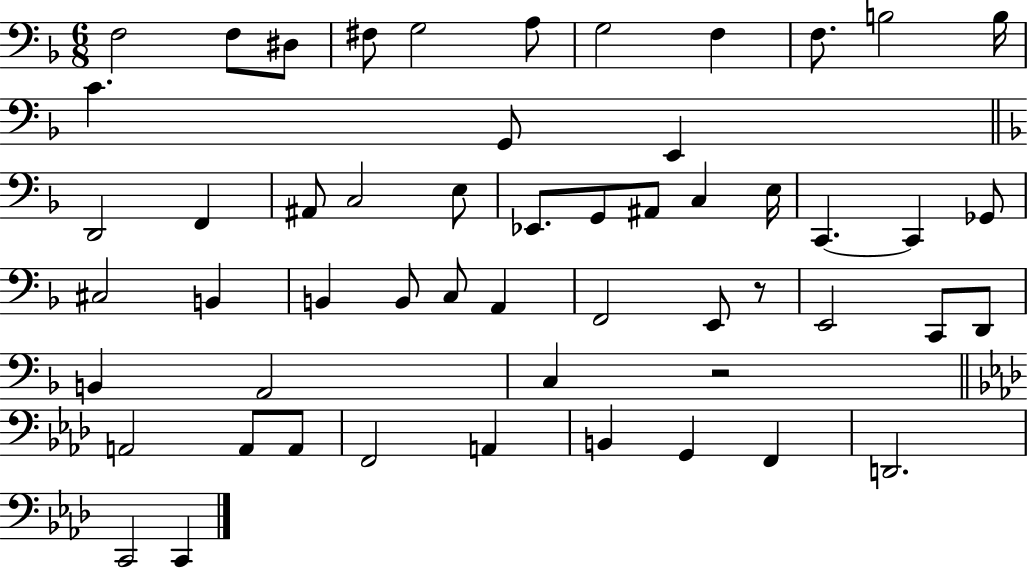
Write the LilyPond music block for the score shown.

{
  \clef bass
  \numericTimeSignature
  \time 6/8
  \key f \major
  f2 f8 dis8 | fis8 g2 a8 | g2 f4 | f8. b2 b16 | \break c'4. g,8 e,4 | \bar "||" \break \key f \major d,2 f,4 | ais,8 c2 e8 | ees,8. g,8 ais,8 c4 e16 | c,4.~ c,4 ges,8 | \break cis2 b,4 | b,4 b,8 c8 a,4 | f,2 e,8 r8 | e,2 c,8 d,8 | \break b,4 a,2 | c4 r2 | \bar "||" \break \key aes \major a,2 a,8 a,8 | f,2 a,4 | b,4 g,4 f,4 | d,2. | \break c,2 c,4 | \bar "|."
}